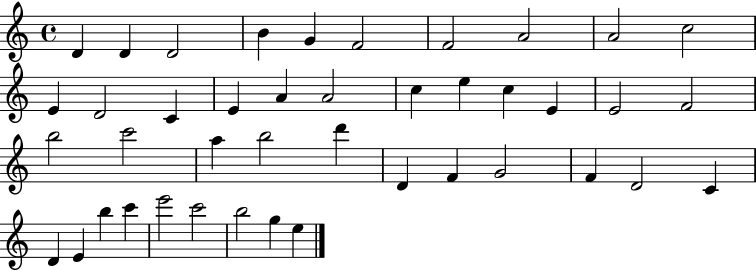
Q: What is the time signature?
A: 4/4